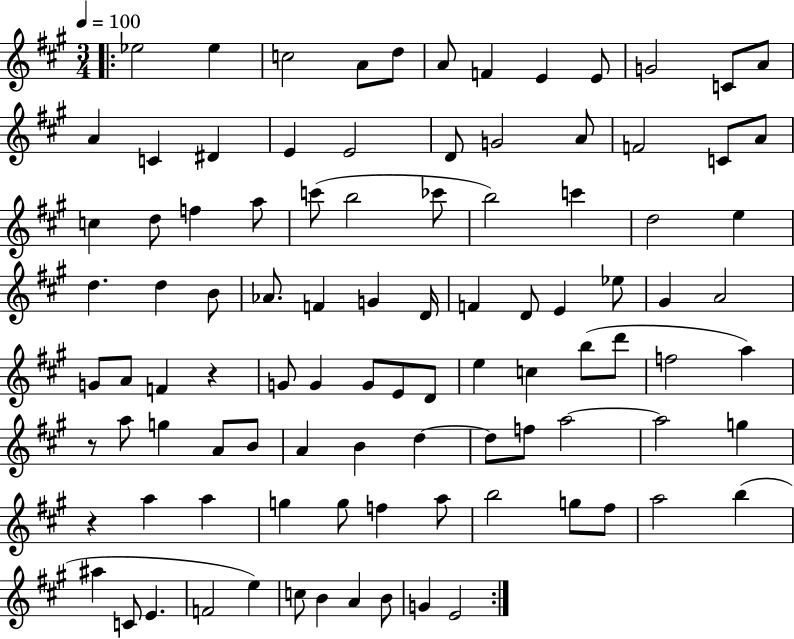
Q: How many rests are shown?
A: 3